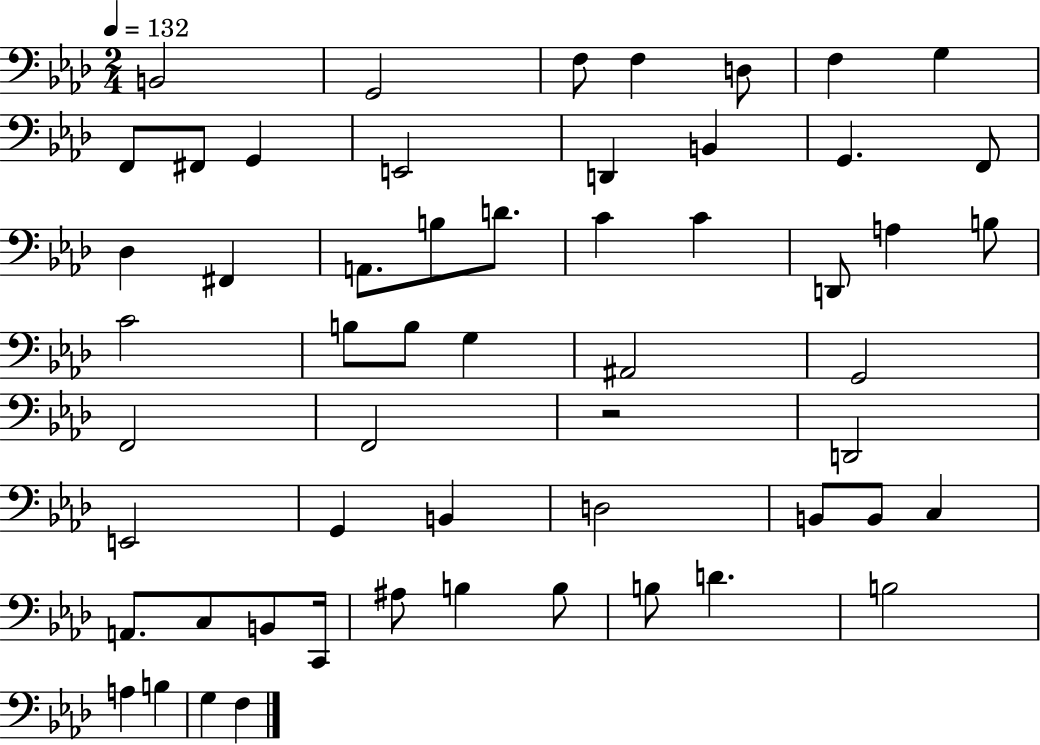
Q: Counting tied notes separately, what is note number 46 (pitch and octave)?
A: A#3